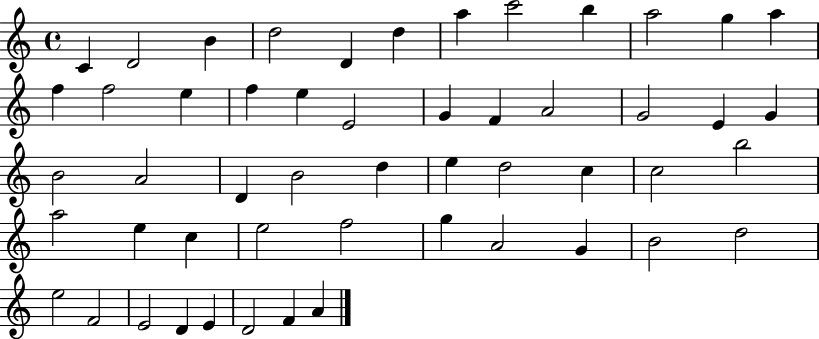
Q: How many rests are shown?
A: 0